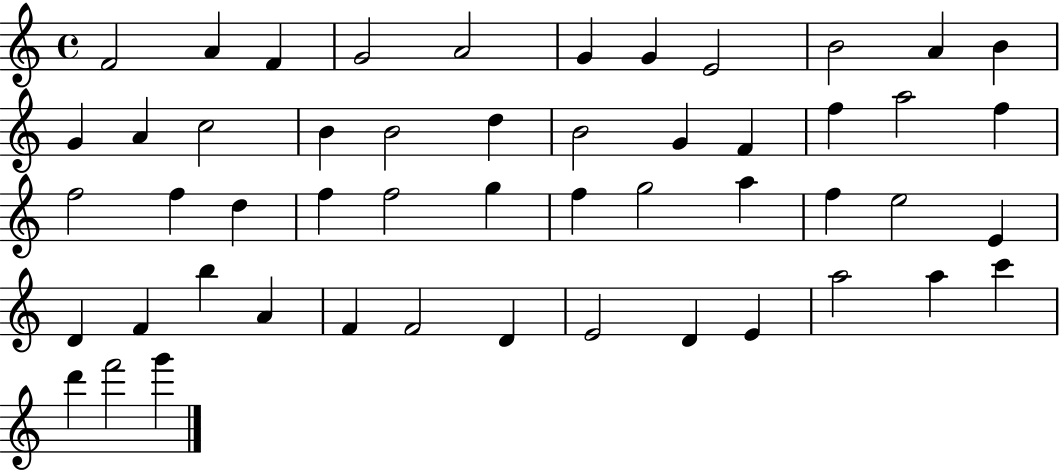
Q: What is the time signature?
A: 4/4